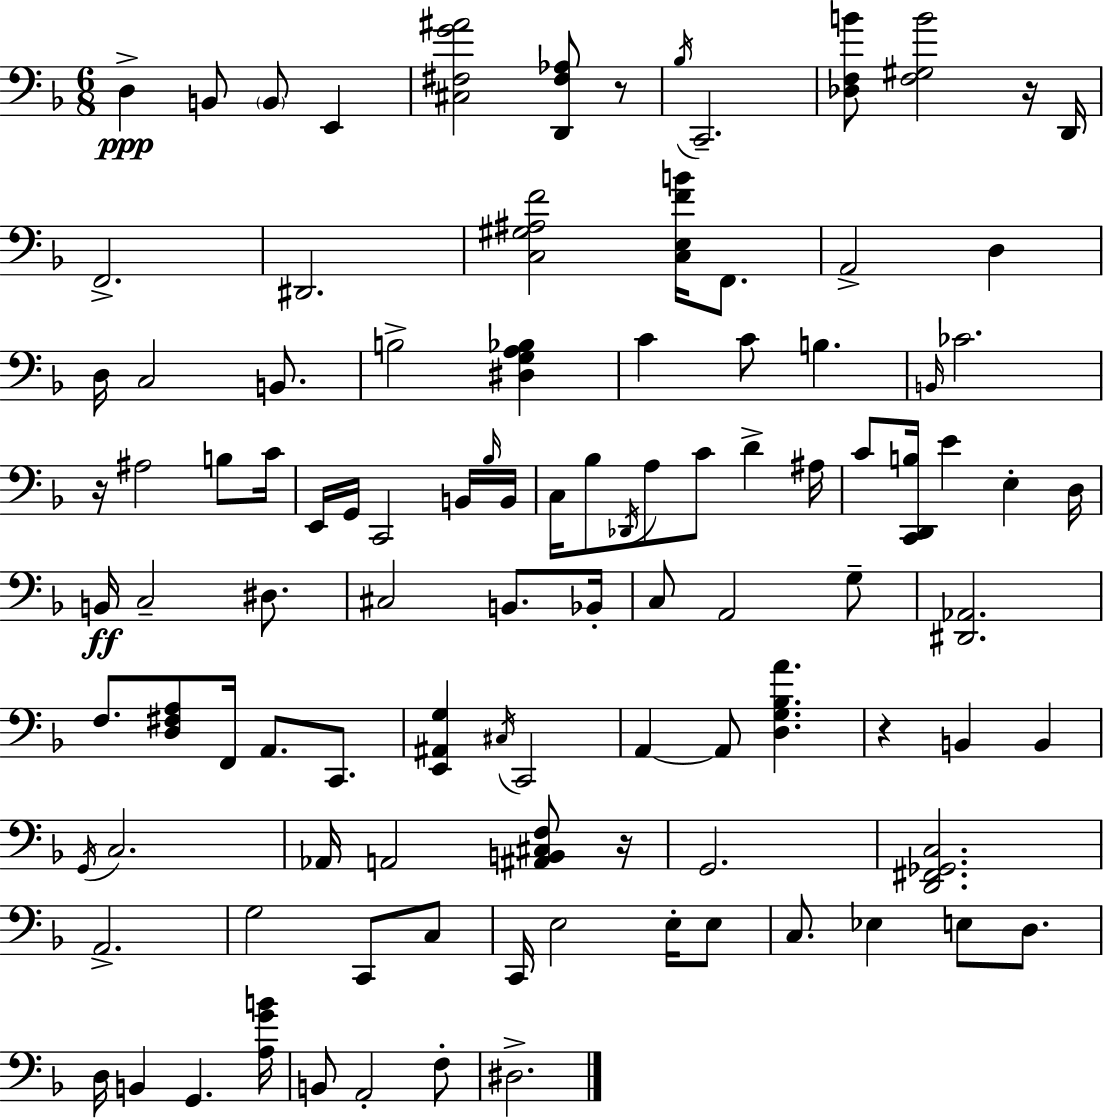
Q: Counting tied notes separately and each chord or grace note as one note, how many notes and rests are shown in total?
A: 104